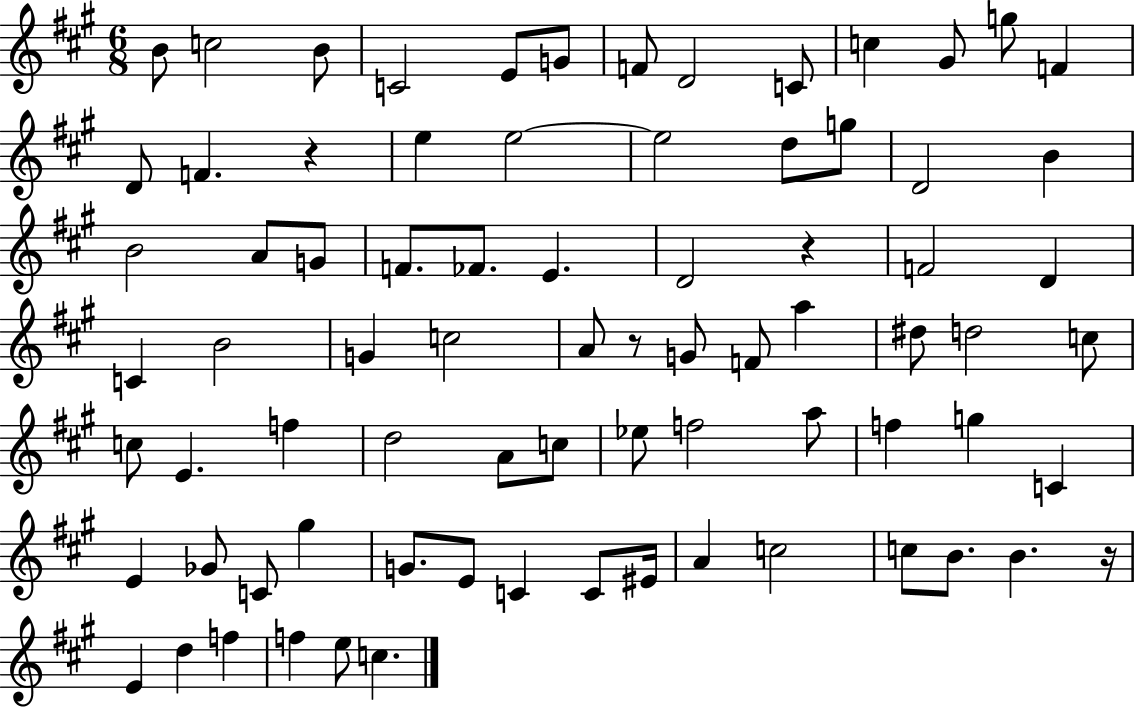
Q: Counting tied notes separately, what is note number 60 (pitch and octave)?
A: E4